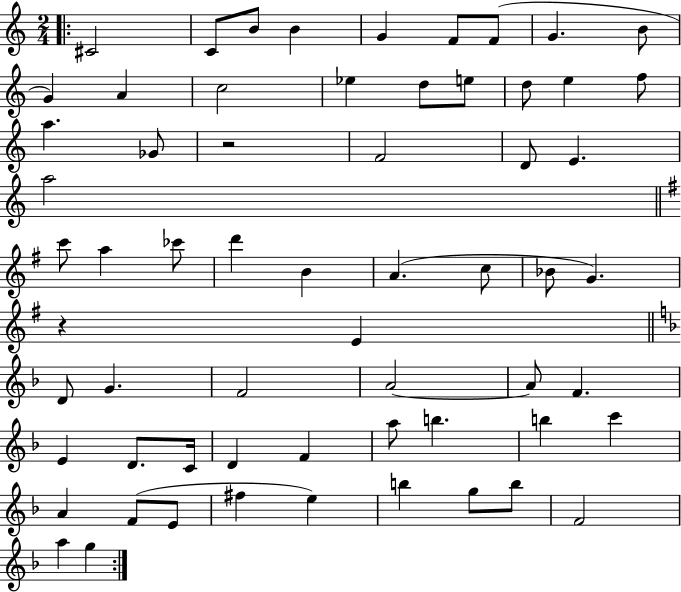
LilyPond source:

{
  \clef treble
  \numericTimeSignature
  \time 2/4
  \key c \major
  \repeat volta 2 { \bar ".|:" cis'2 | c'8 b'8 b'4 | g'4 f'8 f'8( | g'4. b'8 | \break g'4) a'4 | c''2 | ees''4 d''8 e''8 | d''8 e''4 f''8 | \break a''4. ges'8 | r2 | f'2 | d'8 e'4. | \break a''2 | \bar "||" \break \key g \major c'''8 a''4 ces'''8 | d'''4 b'4 | a'4.( c''8 | bes'8 g'4.) | \break r4 e'4 | \bar "||" \break \key f \major d'8 g'4. | f'2 | a'2~ | a'8 f'4. | \break e'4 d'8. c'16 | d'4 f'4 | a''8 b''4. | b''4 c'''4 | \break a'4 f'8( e'8 | fis''4 e''4) | b''4 g''8 b''8 | f'2 | \break a''4 g''4 | }
}